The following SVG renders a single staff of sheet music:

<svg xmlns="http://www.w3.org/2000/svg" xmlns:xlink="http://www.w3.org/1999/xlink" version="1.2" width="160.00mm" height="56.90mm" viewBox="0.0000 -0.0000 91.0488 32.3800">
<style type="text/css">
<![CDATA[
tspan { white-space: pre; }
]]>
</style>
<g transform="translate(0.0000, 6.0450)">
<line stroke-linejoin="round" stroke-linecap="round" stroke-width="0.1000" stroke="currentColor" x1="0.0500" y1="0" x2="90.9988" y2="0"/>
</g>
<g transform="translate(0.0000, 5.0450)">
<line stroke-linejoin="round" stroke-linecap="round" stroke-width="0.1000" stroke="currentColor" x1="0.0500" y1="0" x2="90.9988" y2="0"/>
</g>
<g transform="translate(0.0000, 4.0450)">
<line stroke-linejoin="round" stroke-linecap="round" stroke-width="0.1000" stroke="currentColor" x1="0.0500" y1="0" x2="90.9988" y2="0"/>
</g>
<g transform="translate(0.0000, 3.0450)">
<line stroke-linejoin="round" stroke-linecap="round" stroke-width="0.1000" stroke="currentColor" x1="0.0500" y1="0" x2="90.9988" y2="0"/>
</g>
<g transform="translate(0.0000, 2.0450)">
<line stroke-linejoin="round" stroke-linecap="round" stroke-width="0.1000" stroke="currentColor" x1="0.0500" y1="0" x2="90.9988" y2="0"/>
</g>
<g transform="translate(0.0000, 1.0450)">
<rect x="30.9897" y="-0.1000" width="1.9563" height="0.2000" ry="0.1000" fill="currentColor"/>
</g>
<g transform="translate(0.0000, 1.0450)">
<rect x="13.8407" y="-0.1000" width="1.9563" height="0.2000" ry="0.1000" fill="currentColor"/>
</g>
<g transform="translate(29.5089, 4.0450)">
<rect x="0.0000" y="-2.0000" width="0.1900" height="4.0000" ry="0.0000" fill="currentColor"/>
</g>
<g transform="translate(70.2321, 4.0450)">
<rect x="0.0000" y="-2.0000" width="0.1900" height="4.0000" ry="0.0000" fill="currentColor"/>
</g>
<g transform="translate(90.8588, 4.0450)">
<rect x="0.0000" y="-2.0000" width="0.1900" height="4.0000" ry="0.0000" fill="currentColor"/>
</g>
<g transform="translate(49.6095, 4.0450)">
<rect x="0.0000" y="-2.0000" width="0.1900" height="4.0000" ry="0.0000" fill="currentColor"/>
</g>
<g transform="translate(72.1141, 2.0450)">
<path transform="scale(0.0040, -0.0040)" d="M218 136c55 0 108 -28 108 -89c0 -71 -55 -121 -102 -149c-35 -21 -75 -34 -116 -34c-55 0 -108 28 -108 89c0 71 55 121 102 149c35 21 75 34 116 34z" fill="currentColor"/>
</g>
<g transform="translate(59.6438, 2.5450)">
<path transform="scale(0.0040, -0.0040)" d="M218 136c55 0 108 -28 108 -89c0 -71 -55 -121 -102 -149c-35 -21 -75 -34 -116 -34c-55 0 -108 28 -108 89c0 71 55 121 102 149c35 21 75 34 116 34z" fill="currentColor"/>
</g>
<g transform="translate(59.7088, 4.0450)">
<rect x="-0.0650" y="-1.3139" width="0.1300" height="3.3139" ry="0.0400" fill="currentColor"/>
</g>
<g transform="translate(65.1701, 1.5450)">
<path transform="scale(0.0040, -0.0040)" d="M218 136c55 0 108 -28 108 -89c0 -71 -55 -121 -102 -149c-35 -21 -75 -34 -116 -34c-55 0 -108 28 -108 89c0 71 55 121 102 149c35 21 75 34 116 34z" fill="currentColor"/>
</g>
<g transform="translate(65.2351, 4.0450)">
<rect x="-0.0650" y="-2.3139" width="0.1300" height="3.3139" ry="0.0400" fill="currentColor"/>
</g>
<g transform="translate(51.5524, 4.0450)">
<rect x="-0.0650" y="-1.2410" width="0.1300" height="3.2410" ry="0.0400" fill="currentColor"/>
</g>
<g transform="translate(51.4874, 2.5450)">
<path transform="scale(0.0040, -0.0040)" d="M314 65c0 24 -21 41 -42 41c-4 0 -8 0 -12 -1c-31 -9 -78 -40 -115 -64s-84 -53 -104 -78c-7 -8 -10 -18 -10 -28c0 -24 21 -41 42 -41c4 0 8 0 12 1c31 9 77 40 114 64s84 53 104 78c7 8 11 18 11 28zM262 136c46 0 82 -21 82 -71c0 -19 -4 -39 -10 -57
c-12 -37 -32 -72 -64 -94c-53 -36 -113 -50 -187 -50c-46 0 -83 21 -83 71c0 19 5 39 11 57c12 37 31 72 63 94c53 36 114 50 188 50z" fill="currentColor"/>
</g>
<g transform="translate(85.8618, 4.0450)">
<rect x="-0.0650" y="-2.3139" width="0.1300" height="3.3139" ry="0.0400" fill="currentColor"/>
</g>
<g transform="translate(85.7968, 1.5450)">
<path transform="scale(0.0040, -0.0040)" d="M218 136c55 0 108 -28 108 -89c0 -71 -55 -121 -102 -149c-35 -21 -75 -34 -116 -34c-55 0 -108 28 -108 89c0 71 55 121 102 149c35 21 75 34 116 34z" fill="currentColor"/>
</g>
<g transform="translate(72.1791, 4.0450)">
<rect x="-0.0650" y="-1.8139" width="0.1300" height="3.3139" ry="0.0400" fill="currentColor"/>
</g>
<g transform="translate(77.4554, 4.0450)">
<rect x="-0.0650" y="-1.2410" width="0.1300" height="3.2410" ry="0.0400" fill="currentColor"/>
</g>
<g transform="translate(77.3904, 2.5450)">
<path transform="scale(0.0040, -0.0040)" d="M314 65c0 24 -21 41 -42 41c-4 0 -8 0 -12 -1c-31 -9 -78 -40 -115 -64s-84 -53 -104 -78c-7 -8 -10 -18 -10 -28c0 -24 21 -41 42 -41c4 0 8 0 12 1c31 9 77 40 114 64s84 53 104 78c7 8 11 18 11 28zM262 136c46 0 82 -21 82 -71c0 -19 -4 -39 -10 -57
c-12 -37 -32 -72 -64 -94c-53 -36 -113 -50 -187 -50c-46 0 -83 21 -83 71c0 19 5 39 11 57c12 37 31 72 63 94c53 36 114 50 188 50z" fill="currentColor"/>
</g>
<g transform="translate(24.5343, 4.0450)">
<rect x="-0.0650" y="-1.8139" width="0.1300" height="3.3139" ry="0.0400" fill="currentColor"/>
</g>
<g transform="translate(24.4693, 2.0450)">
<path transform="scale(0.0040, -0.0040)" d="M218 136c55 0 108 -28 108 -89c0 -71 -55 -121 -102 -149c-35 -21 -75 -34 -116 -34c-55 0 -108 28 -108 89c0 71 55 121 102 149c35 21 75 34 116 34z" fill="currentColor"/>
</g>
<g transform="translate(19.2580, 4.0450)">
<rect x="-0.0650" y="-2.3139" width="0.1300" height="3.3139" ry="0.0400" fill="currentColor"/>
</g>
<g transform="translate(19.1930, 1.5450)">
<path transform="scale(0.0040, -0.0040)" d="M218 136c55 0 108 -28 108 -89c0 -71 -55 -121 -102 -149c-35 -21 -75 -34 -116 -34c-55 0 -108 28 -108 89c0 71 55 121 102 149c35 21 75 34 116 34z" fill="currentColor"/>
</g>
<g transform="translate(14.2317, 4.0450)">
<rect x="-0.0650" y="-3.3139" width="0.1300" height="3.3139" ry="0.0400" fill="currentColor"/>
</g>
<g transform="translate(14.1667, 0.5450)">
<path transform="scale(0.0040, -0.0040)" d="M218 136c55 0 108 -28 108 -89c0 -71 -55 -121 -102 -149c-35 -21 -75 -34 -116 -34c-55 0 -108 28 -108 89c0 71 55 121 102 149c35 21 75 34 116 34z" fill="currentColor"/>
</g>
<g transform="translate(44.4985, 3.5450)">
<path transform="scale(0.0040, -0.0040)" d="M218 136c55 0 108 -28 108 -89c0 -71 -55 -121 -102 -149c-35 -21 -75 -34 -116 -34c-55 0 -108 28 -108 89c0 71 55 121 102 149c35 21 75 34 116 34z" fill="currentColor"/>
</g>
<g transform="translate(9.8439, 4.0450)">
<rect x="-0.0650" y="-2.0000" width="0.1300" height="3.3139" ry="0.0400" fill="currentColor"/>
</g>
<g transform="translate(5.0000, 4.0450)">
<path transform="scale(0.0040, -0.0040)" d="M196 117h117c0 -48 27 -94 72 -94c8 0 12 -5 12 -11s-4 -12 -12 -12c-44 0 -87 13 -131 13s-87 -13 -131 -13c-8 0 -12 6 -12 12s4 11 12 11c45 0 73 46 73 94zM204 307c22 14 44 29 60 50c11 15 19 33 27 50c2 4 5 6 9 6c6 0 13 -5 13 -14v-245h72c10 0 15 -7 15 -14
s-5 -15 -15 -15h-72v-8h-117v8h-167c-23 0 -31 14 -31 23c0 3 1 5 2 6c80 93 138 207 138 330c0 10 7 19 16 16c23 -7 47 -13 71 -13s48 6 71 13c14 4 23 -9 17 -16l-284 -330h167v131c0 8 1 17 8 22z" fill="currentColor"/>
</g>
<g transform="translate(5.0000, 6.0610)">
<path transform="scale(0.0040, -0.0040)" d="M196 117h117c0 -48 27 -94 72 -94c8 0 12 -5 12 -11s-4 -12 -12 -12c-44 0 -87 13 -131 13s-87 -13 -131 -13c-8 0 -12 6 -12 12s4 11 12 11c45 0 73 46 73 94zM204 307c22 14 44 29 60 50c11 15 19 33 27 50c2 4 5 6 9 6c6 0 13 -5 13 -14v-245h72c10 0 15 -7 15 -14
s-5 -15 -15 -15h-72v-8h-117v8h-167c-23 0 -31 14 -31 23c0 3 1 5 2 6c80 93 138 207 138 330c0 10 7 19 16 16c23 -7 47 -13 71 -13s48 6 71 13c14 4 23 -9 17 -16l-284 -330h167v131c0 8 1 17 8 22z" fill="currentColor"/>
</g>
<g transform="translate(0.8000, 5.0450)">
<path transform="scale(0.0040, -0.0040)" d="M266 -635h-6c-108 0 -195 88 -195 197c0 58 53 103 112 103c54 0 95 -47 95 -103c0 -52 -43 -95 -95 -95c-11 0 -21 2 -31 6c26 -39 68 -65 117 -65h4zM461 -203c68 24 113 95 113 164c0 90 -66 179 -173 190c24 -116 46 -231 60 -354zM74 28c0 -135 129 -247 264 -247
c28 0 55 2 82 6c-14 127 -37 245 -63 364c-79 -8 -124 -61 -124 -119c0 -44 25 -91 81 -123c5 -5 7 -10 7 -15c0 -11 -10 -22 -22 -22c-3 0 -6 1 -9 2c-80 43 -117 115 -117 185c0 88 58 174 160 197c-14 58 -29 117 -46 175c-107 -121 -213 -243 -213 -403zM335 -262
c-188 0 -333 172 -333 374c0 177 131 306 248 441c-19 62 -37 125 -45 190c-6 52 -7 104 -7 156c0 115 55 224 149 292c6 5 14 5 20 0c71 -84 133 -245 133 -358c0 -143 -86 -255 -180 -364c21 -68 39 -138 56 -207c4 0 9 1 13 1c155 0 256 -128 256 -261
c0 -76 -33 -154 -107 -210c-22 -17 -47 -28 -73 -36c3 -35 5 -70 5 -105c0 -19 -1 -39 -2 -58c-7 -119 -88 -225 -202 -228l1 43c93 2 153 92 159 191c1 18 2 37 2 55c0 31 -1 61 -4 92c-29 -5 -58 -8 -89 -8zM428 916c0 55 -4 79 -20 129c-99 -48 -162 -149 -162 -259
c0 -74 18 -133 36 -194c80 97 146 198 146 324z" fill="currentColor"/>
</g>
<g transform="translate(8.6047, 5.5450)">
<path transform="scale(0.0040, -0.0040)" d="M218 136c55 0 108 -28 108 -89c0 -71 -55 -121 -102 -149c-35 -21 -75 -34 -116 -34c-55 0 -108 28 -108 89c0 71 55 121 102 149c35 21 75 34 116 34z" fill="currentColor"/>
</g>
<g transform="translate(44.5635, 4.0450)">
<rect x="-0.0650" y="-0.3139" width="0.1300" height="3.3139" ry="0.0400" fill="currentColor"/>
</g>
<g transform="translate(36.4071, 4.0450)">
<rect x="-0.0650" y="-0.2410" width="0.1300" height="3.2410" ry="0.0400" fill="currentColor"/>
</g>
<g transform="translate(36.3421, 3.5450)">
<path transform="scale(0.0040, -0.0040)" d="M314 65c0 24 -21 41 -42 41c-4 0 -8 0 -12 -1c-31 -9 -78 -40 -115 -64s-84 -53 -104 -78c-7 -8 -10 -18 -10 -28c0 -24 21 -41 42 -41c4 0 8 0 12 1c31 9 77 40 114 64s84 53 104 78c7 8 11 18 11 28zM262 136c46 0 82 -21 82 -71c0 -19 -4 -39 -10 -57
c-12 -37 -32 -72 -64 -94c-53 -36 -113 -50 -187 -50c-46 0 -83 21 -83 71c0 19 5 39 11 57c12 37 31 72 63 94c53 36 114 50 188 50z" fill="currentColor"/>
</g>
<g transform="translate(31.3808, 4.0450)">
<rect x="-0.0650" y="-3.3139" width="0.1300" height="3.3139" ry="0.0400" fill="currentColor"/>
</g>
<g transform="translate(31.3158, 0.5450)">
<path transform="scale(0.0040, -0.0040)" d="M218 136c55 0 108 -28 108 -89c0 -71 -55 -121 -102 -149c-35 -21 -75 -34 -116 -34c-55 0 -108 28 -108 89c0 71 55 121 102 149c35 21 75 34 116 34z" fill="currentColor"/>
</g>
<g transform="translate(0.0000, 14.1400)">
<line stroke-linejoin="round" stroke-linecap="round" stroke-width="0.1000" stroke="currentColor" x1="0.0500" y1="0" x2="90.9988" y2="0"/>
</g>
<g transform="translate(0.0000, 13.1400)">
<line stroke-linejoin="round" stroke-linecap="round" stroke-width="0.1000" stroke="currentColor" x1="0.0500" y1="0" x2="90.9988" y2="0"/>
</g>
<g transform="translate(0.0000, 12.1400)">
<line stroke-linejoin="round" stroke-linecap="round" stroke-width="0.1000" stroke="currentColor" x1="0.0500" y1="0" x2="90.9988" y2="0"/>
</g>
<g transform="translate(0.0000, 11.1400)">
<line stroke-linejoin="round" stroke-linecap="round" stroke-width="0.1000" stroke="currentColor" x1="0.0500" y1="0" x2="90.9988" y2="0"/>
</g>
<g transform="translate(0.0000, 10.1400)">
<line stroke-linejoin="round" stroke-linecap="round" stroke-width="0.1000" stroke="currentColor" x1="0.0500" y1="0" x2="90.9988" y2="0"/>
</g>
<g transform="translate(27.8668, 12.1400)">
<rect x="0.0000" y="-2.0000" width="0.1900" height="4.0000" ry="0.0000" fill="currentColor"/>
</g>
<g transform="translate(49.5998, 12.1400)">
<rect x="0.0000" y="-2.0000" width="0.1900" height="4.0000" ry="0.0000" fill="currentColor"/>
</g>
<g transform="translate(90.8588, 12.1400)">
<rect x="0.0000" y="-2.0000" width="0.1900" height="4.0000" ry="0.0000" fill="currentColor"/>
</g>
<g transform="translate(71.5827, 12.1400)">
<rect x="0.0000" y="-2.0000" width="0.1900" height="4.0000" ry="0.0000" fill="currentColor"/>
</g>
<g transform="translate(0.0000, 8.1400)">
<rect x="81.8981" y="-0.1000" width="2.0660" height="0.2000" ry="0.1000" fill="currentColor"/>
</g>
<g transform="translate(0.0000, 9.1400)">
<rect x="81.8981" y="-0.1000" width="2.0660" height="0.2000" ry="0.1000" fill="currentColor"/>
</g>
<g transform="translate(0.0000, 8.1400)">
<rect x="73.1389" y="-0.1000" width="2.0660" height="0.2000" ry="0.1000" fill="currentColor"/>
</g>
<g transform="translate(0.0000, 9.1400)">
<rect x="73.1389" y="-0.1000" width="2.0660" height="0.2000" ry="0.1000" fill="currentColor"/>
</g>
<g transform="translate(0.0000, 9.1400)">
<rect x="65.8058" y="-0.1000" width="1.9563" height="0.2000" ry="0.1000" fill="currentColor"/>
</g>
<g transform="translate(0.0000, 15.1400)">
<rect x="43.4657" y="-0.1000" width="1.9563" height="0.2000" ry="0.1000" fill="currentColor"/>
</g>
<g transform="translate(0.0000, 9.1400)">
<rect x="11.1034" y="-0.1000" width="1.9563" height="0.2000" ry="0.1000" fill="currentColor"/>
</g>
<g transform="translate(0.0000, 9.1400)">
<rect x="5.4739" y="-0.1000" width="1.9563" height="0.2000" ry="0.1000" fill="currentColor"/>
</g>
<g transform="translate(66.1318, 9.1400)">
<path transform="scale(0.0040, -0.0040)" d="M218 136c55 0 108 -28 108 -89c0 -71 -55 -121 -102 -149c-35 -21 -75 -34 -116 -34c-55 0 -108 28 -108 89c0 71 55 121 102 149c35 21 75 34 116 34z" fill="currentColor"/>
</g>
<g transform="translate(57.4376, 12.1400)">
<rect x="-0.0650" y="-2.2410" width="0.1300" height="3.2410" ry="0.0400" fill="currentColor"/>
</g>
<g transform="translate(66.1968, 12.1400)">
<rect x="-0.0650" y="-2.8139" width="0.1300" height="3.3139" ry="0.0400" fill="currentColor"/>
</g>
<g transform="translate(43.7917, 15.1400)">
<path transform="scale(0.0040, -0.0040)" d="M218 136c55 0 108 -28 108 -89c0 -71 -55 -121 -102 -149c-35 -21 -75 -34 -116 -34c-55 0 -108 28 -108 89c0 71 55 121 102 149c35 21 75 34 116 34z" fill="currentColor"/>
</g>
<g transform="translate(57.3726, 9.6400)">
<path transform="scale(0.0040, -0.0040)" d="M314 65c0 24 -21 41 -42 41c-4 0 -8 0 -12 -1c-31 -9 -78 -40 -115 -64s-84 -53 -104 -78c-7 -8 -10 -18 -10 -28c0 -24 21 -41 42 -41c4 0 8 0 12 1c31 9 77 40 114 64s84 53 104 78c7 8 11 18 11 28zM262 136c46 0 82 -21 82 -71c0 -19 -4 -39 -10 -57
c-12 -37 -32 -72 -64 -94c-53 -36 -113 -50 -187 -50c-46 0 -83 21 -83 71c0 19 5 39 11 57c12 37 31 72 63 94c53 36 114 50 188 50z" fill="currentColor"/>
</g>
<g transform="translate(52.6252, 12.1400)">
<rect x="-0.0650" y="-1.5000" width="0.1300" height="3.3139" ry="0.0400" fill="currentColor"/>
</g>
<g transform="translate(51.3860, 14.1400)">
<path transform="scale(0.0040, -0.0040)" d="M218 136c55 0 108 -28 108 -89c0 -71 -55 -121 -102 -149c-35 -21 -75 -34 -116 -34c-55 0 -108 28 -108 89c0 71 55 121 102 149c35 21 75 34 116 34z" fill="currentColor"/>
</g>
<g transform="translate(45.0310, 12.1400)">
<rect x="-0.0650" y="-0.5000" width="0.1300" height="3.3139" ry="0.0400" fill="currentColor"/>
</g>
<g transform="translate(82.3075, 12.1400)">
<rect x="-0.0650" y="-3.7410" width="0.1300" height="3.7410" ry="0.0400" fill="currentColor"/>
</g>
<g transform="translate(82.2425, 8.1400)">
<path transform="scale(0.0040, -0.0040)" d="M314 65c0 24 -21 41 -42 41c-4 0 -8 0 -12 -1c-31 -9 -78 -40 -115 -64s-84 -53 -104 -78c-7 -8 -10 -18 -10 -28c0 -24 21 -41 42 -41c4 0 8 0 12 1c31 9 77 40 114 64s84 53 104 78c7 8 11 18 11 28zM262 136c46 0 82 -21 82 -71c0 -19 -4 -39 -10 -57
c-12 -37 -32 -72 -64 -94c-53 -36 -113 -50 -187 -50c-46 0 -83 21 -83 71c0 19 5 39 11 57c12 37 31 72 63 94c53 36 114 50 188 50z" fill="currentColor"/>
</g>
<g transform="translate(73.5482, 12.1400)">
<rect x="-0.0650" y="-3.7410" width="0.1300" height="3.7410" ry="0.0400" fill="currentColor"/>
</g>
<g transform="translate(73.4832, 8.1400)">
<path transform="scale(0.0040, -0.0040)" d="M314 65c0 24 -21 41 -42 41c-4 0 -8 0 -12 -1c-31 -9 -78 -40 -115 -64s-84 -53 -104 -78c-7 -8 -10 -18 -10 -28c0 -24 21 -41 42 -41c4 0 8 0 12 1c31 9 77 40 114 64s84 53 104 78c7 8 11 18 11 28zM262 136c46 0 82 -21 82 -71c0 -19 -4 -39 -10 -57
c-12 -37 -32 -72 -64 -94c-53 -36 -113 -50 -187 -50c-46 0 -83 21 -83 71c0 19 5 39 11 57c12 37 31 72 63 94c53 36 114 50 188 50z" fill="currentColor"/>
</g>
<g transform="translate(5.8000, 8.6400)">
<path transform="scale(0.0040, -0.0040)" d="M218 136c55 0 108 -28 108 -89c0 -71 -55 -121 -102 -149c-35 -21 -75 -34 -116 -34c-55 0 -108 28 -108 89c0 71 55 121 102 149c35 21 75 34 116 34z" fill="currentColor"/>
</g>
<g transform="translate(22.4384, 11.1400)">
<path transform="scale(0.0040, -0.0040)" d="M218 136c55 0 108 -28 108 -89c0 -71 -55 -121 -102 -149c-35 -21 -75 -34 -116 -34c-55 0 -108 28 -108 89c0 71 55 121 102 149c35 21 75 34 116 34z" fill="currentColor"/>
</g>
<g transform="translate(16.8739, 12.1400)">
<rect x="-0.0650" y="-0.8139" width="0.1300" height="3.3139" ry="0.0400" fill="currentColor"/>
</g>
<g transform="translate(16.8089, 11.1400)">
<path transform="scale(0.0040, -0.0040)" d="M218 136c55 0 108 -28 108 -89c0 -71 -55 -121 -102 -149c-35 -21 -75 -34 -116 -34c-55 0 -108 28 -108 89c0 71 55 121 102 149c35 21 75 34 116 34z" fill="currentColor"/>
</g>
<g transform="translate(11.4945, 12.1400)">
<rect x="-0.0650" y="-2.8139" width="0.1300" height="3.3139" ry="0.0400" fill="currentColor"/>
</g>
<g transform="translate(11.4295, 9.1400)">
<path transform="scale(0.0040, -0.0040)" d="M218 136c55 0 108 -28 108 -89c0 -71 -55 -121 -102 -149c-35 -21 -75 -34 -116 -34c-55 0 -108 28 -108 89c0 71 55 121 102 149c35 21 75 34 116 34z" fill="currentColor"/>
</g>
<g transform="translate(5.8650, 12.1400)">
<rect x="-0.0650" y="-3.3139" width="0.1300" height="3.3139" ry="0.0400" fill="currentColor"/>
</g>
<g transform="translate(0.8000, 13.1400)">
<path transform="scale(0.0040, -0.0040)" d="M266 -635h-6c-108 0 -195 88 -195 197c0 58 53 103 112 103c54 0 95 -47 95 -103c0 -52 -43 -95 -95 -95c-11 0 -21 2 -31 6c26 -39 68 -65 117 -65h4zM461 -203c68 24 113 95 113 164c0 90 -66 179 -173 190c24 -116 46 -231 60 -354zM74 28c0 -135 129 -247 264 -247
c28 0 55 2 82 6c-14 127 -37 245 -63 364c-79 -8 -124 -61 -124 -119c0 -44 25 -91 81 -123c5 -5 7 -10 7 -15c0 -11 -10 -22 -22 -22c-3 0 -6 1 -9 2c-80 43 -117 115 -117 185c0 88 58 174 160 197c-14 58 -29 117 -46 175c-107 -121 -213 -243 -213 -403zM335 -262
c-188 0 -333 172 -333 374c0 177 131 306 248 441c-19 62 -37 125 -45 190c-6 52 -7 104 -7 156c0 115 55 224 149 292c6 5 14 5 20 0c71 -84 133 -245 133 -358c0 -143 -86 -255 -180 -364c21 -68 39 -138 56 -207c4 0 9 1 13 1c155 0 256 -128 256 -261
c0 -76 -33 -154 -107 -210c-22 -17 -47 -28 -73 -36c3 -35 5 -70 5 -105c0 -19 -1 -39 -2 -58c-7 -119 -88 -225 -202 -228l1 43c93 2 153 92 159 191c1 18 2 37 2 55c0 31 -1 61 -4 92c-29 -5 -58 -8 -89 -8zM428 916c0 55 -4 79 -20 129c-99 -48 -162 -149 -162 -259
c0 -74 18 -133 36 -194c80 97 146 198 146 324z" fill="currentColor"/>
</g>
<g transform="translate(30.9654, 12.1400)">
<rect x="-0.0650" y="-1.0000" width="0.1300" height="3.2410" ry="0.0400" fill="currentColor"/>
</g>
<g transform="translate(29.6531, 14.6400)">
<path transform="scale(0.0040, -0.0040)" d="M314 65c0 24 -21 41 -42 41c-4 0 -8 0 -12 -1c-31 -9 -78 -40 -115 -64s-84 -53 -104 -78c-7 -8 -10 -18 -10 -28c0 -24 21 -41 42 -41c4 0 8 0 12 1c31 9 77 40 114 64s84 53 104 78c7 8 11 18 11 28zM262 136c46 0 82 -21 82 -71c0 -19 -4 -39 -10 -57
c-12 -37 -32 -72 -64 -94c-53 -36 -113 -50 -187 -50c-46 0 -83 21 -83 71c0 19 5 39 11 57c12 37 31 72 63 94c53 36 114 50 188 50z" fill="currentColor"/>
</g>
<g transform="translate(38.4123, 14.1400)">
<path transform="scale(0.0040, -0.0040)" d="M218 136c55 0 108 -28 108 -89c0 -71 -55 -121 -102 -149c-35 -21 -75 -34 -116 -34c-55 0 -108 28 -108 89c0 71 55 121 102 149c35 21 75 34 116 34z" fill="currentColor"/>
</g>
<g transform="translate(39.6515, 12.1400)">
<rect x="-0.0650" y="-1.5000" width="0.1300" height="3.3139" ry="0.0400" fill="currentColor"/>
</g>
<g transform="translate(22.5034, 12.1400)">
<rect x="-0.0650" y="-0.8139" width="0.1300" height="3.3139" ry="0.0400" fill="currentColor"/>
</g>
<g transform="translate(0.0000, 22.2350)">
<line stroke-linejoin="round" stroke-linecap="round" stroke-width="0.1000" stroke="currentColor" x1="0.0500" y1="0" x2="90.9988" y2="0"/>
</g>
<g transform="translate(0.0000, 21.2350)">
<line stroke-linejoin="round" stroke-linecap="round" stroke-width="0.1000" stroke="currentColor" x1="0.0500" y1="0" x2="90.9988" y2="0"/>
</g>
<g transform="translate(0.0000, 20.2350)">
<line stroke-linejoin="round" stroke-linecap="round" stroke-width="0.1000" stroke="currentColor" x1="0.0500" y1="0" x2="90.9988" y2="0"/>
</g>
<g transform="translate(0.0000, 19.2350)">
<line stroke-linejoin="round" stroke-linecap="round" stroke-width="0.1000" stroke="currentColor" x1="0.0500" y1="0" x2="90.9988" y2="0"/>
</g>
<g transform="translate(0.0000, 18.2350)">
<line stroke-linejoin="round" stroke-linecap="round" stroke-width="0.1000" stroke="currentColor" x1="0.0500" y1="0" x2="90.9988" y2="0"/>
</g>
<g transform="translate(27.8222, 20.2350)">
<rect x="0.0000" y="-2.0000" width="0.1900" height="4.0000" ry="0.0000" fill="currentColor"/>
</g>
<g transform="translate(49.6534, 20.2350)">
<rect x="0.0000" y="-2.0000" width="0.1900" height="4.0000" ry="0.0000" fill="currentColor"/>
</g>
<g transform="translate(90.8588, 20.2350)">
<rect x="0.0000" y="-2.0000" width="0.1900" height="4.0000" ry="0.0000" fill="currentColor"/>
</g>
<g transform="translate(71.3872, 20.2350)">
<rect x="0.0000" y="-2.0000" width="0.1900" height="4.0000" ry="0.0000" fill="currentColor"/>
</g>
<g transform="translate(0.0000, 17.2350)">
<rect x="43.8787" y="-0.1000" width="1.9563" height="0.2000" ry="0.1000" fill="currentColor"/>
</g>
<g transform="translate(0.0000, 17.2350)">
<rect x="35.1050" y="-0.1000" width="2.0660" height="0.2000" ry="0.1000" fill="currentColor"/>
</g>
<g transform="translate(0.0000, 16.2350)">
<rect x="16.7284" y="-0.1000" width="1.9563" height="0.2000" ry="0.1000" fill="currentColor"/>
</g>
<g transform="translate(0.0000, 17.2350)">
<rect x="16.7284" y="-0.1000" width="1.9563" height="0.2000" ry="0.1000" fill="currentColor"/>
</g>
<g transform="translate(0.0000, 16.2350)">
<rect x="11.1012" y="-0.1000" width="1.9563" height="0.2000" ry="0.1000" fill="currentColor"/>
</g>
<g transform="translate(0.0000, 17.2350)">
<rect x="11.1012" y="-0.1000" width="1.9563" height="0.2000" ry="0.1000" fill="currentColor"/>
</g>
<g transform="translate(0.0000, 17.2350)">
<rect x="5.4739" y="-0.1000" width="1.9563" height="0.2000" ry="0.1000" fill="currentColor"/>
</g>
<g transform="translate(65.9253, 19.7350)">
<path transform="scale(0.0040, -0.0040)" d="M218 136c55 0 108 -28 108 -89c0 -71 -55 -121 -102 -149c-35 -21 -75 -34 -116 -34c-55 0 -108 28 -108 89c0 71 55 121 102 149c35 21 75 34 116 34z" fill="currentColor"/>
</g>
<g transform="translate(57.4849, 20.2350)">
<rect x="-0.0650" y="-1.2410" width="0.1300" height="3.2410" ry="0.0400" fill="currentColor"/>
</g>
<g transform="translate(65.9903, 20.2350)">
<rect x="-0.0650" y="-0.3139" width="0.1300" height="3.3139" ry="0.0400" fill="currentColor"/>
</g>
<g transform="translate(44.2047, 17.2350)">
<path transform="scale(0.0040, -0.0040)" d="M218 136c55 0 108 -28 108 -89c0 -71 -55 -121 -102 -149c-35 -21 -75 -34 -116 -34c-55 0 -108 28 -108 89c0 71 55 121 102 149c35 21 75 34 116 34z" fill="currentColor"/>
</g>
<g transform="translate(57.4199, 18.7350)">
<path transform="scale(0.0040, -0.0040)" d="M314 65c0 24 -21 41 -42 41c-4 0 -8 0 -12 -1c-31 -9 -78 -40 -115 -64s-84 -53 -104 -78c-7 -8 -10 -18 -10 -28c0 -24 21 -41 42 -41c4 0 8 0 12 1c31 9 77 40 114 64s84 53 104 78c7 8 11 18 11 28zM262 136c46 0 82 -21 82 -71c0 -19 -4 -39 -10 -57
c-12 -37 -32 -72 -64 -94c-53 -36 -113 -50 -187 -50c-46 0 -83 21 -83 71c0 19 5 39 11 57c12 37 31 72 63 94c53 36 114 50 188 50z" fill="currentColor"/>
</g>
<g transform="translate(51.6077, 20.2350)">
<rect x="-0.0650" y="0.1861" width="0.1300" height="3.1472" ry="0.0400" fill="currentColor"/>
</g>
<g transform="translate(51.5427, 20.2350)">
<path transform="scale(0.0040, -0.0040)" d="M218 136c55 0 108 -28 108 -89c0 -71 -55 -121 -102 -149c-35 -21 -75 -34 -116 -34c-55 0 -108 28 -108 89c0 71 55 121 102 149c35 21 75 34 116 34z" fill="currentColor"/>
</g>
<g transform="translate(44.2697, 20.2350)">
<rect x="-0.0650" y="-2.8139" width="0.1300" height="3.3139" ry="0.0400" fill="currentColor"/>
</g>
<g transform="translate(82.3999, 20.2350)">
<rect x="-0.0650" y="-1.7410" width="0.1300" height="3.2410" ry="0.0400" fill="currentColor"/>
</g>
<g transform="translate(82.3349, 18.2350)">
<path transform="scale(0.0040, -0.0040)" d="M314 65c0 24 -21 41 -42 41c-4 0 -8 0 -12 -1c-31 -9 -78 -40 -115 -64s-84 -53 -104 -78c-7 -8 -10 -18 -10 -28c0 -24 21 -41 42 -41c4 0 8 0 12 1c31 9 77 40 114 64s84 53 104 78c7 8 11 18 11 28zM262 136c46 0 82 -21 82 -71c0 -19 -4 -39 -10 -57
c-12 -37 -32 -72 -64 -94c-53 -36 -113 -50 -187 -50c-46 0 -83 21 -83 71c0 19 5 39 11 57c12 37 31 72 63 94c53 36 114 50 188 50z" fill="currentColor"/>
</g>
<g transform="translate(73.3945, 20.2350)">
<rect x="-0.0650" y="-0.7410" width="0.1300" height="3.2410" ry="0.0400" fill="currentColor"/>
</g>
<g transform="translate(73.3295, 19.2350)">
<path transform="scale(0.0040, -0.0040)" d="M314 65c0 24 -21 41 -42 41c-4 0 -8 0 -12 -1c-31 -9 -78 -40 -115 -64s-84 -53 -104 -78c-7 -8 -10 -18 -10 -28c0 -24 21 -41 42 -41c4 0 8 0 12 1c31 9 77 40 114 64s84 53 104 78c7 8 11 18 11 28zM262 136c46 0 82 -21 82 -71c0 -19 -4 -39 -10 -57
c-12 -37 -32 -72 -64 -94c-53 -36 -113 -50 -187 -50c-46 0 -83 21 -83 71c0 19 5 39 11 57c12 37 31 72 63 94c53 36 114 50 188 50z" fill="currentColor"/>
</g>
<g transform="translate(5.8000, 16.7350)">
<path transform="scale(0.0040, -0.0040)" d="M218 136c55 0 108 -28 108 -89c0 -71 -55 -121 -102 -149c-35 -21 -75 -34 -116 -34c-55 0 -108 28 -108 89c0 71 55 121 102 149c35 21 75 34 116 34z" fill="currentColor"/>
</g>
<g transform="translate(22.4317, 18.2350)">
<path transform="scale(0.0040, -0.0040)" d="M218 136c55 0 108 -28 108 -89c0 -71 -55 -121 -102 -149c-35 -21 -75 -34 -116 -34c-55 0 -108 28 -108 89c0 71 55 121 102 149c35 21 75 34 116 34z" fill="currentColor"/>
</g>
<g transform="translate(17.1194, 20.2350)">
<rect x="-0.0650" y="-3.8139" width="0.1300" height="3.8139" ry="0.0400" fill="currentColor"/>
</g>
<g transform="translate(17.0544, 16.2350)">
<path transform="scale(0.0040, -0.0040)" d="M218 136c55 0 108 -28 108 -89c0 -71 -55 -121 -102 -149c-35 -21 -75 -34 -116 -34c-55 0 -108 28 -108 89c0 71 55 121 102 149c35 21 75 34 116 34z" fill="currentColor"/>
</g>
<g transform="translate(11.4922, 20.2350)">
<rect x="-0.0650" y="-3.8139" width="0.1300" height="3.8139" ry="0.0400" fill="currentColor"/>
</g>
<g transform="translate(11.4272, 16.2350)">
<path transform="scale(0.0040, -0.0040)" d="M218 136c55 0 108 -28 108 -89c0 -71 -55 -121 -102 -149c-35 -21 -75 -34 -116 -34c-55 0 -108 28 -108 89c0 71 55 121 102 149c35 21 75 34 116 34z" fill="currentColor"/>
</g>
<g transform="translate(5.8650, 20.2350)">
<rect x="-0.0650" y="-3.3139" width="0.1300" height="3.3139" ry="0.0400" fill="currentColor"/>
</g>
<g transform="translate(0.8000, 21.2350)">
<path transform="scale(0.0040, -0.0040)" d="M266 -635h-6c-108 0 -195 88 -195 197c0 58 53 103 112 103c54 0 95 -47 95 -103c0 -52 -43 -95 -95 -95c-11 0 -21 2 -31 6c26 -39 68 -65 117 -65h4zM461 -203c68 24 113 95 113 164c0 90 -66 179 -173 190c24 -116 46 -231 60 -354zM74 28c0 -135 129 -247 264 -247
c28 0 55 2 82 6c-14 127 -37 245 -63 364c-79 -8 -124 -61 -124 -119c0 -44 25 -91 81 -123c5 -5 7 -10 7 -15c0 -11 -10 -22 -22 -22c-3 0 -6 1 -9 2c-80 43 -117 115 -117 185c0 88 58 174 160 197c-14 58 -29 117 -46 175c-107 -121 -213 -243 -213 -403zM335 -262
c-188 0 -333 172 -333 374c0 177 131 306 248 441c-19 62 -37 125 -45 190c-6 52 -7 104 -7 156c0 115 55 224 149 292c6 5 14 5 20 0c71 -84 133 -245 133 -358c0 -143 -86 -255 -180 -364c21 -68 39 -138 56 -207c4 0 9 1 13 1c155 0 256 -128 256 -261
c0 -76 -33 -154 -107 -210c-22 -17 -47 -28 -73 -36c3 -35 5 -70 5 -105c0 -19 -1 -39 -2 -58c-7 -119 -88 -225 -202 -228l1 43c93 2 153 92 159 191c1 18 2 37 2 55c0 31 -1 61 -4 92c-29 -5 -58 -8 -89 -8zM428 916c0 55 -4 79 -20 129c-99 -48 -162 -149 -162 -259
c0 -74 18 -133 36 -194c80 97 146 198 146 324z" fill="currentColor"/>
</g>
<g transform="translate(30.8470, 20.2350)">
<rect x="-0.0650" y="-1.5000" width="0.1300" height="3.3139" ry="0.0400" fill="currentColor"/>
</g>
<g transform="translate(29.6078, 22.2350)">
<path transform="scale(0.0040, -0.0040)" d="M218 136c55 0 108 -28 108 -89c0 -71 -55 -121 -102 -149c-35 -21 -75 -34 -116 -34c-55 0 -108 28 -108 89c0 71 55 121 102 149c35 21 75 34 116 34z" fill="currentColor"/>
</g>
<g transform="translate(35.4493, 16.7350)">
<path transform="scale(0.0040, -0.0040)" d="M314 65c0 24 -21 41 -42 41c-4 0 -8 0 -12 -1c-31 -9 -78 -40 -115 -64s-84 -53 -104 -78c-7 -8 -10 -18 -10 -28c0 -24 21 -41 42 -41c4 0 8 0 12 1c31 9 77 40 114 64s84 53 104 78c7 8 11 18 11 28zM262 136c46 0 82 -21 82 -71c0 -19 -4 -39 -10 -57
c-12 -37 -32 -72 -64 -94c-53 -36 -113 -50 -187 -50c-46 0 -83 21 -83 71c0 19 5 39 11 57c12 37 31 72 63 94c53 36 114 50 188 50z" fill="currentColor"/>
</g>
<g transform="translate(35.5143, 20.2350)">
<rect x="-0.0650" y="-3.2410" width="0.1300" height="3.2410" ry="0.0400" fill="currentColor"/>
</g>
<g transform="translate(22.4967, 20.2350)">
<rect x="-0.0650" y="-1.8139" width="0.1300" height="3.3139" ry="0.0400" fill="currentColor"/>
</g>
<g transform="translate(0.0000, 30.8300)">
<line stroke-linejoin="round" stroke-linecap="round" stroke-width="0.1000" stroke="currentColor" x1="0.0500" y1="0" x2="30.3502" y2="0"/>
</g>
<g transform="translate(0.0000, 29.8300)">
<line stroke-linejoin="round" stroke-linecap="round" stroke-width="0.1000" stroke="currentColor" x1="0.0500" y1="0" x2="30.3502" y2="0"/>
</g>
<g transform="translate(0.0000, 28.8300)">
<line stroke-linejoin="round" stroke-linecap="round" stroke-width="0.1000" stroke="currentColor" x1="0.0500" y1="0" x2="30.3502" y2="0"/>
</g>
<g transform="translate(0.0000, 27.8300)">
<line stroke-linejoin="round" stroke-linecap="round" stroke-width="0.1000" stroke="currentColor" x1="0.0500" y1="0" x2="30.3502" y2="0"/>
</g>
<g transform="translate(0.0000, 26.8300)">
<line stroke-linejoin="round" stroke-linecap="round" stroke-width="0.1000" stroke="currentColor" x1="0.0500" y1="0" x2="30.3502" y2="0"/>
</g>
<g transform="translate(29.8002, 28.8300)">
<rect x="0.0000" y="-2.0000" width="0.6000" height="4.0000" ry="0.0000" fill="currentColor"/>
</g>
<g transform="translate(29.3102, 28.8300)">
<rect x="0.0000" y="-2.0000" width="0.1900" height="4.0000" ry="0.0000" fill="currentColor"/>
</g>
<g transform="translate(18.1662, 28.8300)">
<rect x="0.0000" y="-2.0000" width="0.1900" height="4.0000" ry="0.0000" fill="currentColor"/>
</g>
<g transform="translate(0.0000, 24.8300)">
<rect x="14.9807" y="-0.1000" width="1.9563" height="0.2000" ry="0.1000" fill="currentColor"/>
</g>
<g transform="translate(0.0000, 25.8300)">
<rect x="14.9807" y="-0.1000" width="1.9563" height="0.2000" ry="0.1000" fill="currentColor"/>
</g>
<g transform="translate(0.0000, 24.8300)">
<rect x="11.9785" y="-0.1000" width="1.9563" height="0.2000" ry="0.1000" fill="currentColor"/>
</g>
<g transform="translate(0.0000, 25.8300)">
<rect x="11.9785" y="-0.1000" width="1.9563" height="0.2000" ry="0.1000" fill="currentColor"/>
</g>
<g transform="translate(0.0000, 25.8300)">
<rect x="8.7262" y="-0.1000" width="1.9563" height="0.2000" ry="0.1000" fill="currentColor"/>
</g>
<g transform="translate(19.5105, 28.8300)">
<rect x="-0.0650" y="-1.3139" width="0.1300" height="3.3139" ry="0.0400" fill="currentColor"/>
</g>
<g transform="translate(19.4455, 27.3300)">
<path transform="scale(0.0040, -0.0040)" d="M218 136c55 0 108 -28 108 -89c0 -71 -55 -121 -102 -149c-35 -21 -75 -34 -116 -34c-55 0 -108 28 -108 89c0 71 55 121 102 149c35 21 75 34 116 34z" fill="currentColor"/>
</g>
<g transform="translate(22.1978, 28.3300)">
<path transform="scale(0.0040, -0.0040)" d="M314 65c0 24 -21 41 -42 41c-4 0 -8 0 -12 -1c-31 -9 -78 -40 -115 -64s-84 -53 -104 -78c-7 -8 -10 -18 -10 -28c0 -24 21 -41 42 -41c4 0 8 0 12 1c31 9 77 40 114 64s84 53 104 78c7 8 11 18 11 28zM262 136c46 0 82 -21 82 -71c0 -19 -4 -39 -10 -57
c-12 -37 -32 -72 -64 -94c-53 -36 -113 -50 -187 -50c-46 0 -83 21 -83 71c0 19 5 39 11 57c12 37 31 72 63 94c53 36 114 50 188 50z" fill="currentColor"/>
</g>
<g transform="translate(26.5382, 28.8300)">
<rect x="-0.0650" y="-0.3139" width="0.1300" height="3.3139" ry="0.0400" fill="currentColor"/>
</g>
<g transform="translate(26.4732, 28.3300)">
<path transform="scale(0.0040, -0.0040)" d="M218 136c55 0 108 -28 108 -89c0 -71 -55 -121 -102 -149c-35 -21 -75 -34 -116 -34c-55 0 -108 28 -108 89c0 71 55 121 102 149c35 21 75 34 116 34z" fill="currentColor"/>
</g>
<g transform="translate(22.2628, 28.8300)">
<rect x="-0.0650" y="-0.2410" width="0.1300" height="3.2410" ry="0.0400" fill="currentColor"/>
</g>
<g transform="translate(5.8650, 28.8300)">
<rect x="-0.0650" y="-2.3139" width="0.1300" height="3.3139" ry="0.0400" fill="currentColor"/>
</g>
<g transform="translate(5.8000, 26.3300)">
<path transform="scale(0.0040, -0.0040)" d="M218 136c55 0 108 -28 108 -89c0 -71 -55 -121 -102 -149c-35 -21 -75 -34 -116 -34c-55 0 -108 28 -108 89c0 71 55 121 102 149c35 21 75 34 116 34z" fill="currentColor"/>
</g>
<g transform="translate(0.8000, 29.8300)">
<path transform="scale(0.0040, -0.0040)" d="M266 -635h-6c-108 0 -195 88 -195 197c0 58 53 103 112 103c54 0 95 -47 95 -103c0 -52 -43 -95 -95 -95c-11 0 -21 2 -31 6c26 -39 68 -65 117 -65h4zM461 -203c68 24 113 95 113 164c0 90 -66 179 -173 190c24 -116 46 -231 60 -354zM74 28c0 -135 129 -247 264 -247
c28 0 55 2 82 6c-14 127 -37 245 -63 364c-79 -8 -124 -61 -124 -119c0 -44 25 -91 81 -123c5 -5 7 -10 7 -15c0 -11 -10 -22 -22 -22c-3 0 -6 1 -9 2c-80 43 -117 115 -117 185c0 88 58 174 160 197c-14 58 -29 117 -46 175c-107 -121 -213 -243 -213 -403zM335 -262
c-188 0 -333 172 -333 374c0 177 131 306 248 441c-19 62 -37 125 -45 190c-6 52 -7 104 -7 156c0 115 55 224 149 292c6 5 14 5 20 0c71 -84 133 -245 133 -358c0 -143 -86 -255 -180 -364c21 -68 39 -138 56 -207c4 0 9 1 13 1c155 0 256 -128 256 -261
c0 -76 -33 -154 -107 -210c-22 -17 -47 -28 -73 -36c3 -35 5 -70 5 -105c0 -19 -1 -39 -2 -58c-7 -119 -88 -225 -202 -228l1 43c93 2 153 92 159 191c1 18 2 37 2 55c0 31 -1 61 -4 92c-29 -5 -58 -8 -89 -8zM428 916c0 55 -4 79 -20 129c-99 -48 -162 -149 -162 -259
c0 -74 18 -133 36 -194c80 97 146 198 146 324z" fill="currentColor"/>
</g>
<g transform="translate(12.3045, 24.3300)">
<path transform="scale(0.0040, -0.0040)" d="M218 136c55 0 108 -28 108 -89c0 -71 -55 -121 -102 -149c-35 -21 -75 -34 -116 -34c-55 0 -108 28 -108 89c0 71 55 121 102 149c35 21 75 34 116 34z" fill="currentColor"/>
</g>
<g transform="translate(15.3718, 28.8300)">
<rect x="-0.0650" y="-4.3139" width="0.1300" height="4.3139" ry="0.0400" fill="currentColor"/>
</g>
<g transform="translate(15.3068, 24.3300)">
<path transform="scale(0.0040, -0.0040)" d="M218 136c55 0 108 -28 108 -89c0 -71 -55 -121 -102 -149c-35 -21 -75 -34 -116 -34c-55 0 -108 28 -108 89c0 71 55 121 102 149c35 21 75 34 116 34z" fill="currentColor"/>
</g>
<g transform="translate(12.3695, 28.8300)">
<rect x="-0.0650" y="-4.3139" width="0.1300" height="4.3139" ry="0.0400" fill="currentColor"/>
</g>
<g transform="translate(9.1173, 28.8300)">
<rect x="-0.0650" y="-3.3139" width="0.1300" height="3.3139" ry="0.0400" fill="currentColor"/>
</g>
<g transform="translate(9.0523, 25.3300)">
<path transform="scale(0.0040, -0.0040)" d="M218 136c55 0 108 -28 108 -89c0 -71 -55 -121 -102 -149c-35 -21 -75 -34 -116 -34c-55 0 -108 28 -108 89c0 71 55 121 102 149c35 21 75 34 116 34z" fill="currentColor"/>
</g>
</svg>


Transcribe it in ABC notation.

X:1
T:
M:4/4
L:1/8
K:C
F2 b2 g2 f2 | b2 c4 c2 | e4 e2 g2 | f2 e4 g2 |
b2 a2 d2 d2 | D4 E2 C2 | E2 g4 a2 | c'4 c'4 |
b2 c'2 c'2 f2 | E2 b4 a2 | B2 e4 c2 | d4 f4 |
g2 b2 d'2 d'2 | e2 c4 c2 |]